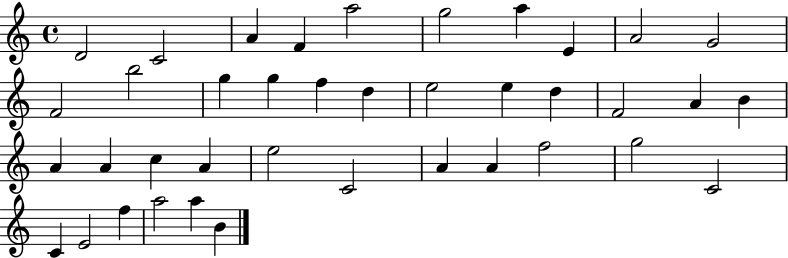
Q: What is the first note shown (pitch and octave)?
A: D4